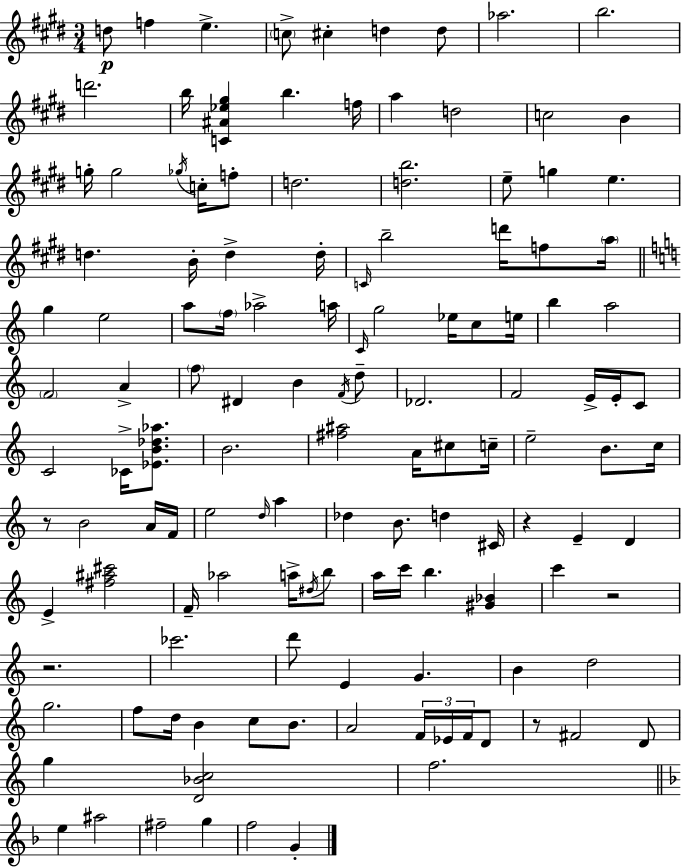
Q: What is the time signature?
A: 3/4